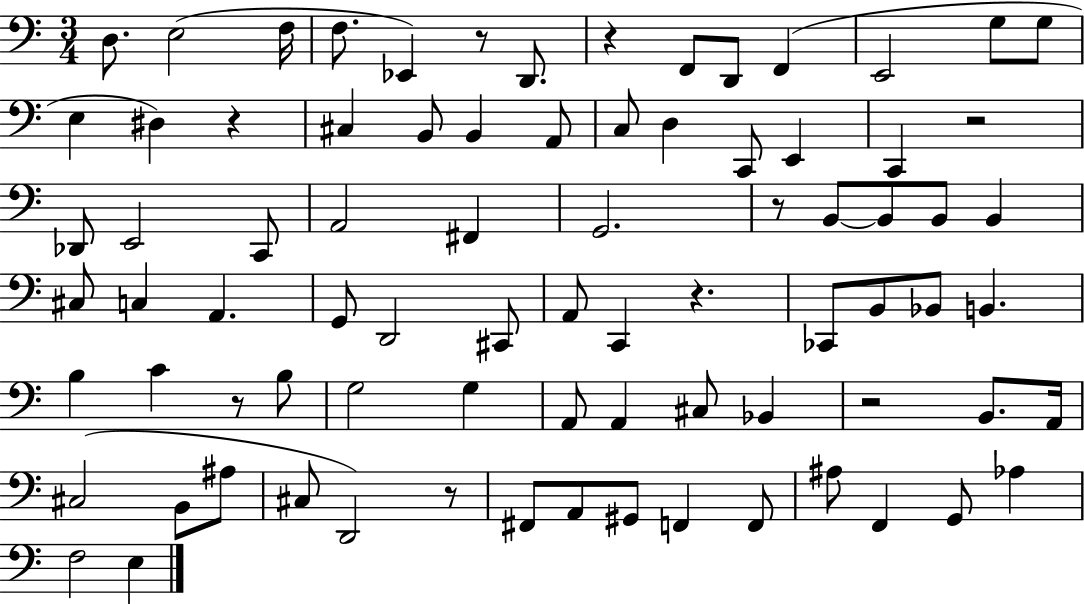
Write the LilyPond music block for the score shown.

{
  \clef bass
  \numericTimeSignature
  \time 3/4
  \key c \major
  d8. e2( f16 | f8. ees,4) r8 d,8. | r4 f,8 d,8 f,4( | e,2 g8 g8 | \break e4 dis4) r4 | cis4 b,8 b,4 a,8 | c8 d4 c,8 e,4 | c,4 r2 | \break des,8 e,2 c,8 | a,2 fis,4 | g,2. | r8 b,8~ b,8 b,8 b,4 | \break cis8 c4 a,4. | g,8 d,2 cis,8 | a,8 c,4 r4. | ces,8 b,8 bes,8 b,4. | \break b4 c'4 r8 b8 | g2 g4 | a,8 a,4 cis8 bes,4 | r2 b,8. a,16 | \break cis2( b,8 ais8 | cis8 d,2) r8 | fis,8 a,8 gis,8 f,4 f,8 | ais8 f,4 g,8 aes4 | \break f2 e4 | \bar "|."
}